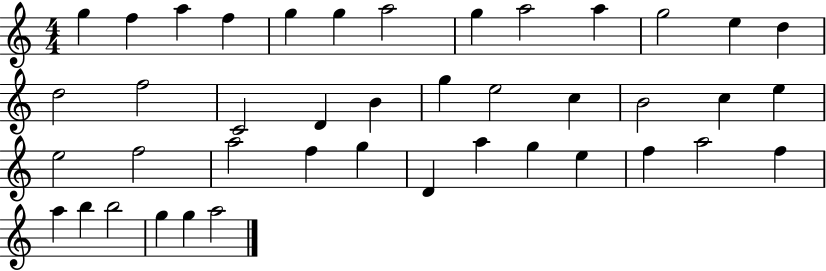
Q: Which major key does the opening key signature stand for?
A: C major